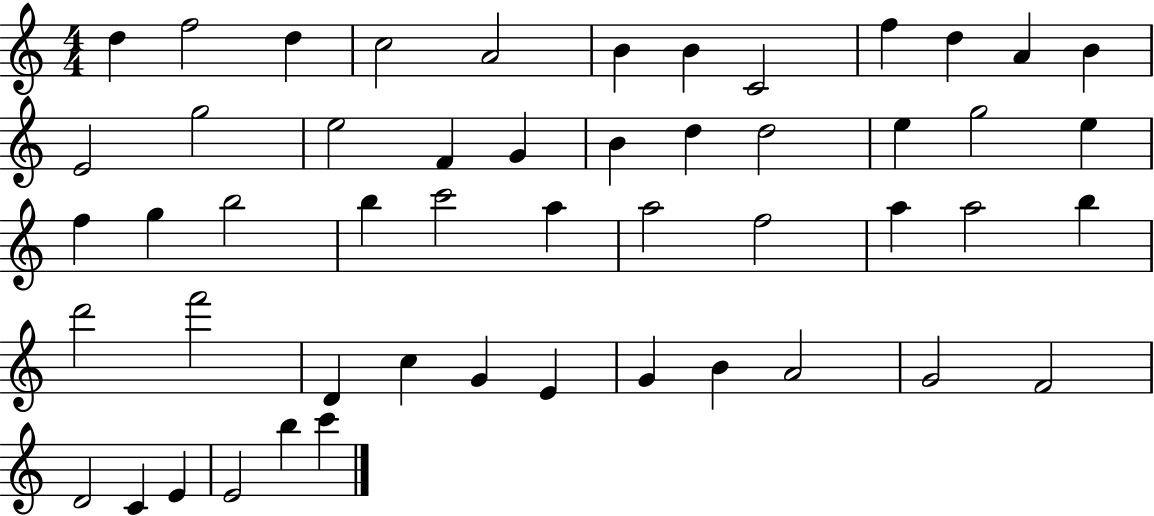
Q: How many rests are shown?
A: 0